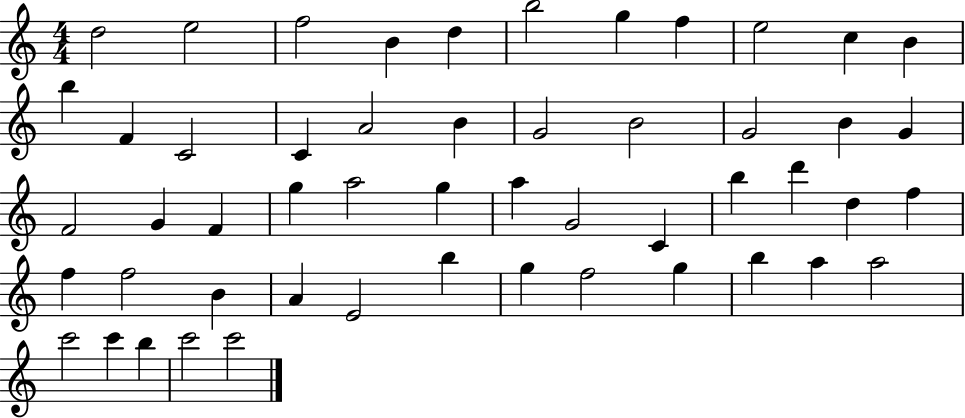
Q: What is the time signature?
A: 4/4